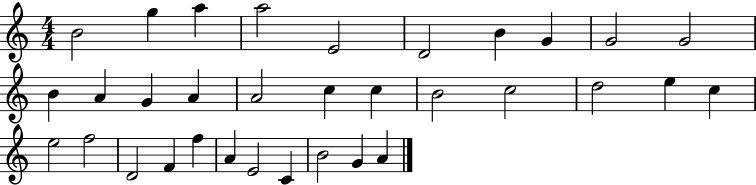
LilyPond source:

{
  \clef treble
  \numericTimeSignature
  \time 4/4
  \key c \major
  b'2 g''4 a''4 | a''2 e'2 | d'2 b'4 g'4 | g'2 g'2 | \break b'4 a'4 g'4 a'4 | a'2 c''4 c''4 | b'2 c''2 | d''2 e''4 c''4 | \break e''2 f''2 | d'2 f'4 f''4 | a'4 e'2 c'4 | b'2 g'4 a'4 | \break \bar "|."
}